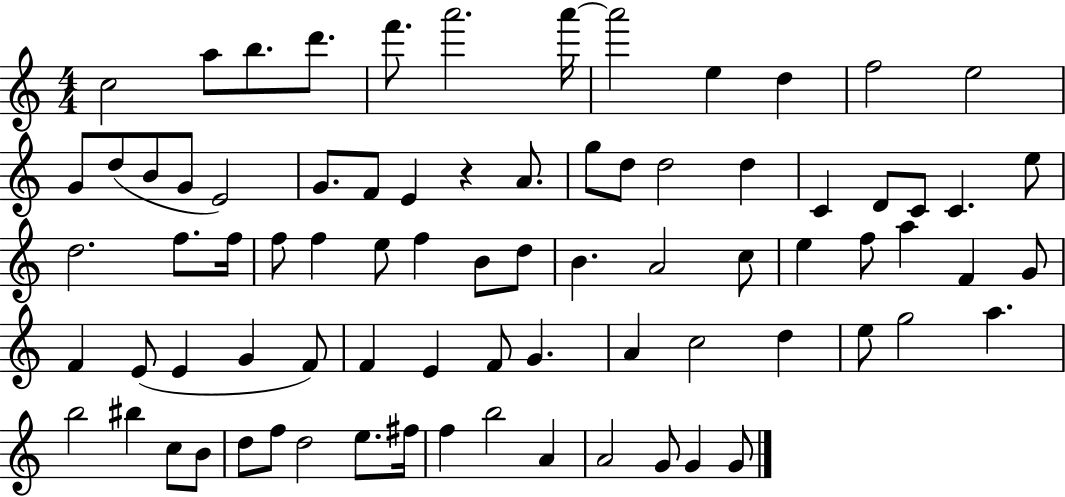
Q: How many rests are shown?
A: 1